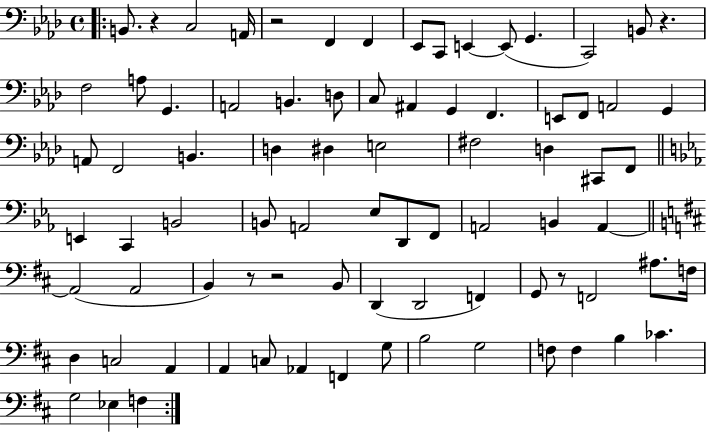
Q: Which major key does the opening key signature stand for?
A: Ab major